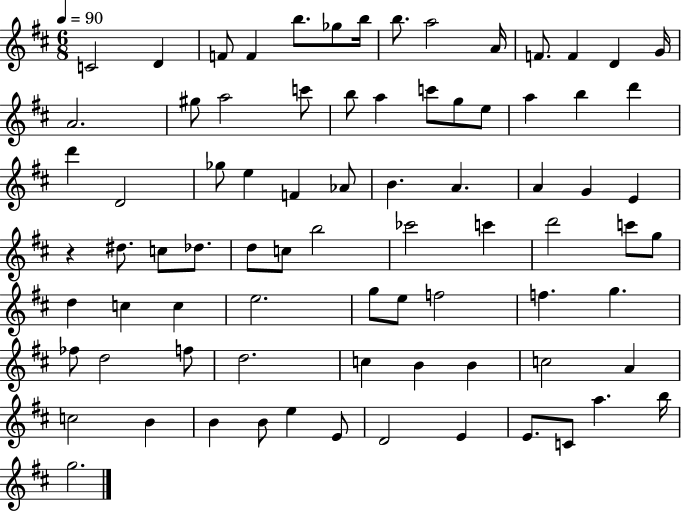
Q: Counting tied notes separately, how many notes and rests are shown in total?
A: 80